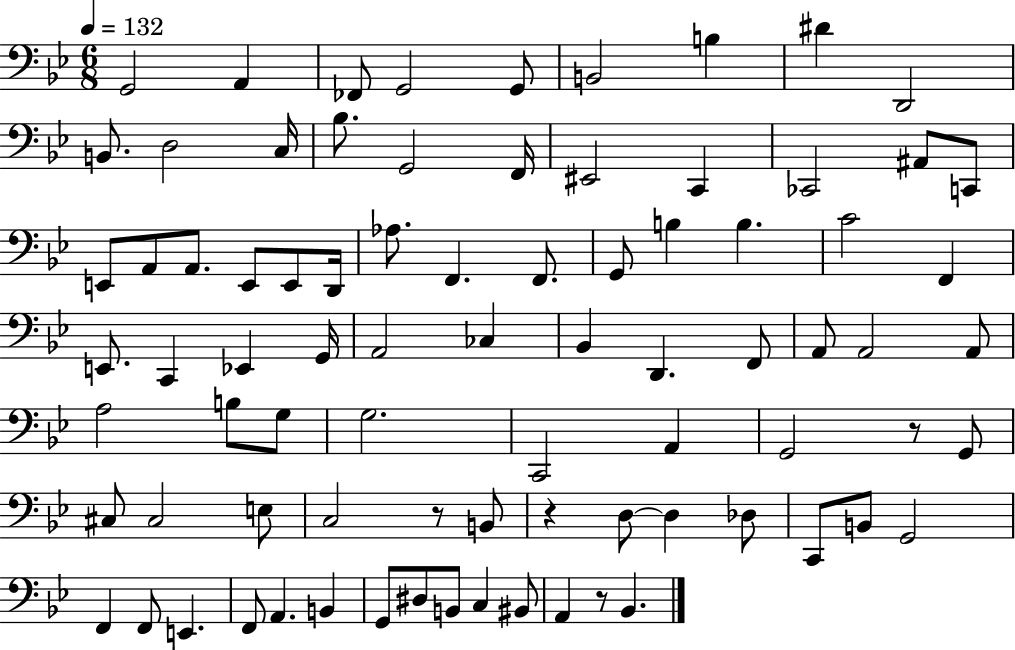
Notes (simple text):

G2/h A2/q Fb2/e G2/h G2/e B2/h B3/q D#4/q D2/h B2/e. D3/h C3/s Bb3/e. G2/h F2/s E#2/h C2/q Cb2/h A#2/e C2/e E2/e A2/e A2/e. E2/e E2/e D2/s Ab3/e. F2/q. F2/e. G2/e B3/q B3/q. C4/h F2/q E2/e. C2/q Eb2/q G2/s A2/h Cb3/q Bb2/q D2/q. F2/e A2/e A2/h A2/e A3/h B3/e G3/e G3/h. C2/h A2/q G2/h R/e G2/e C#3/e C#3/h E3/e C3/h R/e B2/e R/q D3/e D3/q Db3/e C2/e B2/e G2/h F2/q F2/e E2/q. F2/e A2/q. B2/q G2/e D#3/e B2/e C3/q B#2/e A2/q R/e Bb2/q.